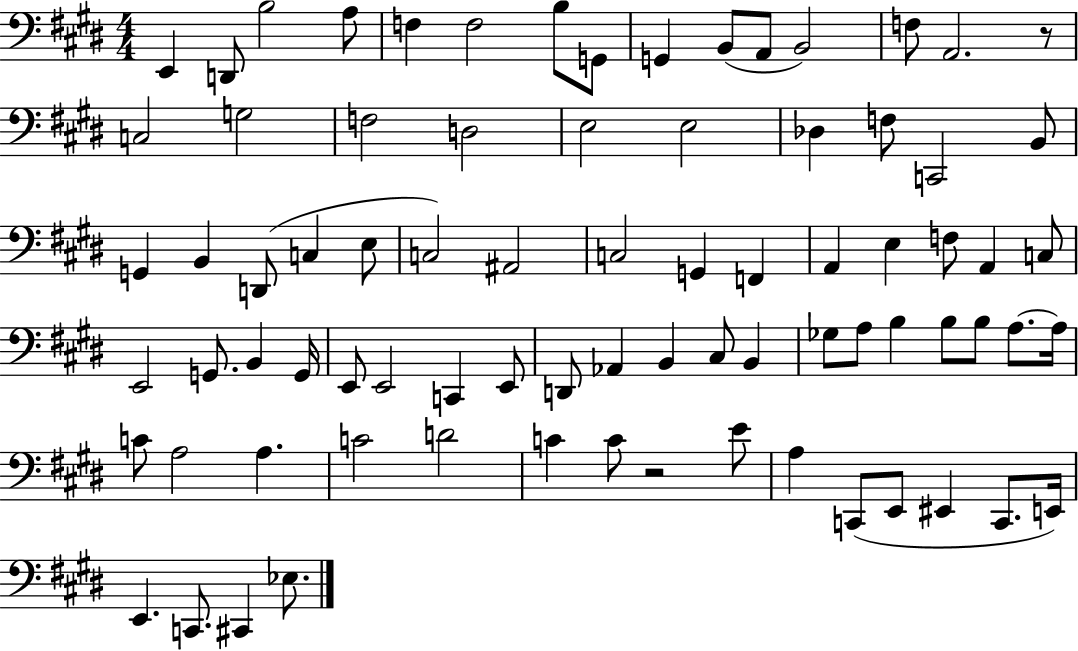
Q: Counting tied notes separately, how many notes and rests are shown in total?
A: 79